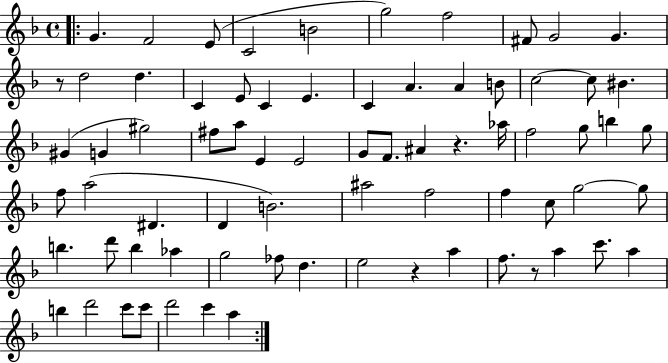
X:1
T:
M:C
L:1/8
K:F
|: G3 F4 (E | C4 =B4 | g4) f4 | ^F G4 G3 |
z d4 d3 | C2 E C2 E3 | C2 A3 A2 =B | c4- c ^B3 |
(^G2 =G2 ^g4) | ^f a E2 E4 | G F3/2 ^A2 z3 _a/2 | f4 g =b2 g |
f (a4 ^D3 | D2 =B6) | ^a4 f4 | f2 c g4- g |
=b3 d' =b2 _a2 | g4 _f d3 | e4 z2 a2 | f3/2 z a2 c'3/2 a2 |
=b2 d'4 c' c' | d'4 c'2 a2 :|